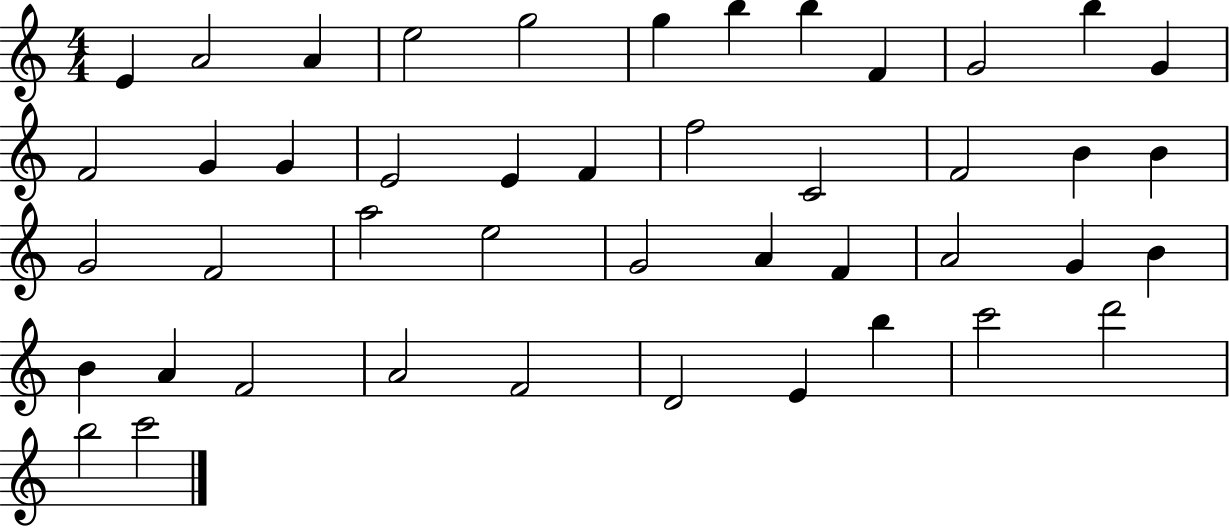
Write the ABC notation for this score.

X:1
T:
M:4/4
L:1/8
K:C
E2 A4 A2 | e4 g4 | g2 b2 b2 F2 | G4 b2 G2 |
F4 G2 G2 | E4 E2 F2 | f4 C4 | F4 B2 B2 |
G4 F4 | a4 e4 | G4 A2 F2 | A4 G2 B2 |
B2 A2 F4 | A4 F4 | D4 E2 b2 | c'4 d'4 |
b4 c'4 |]